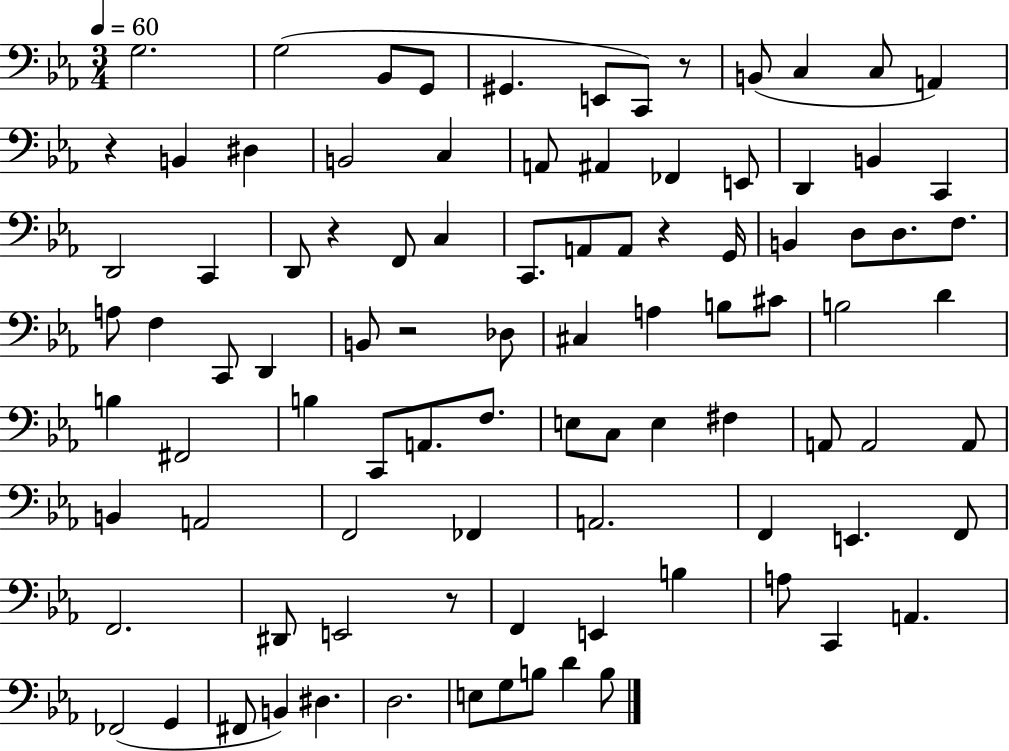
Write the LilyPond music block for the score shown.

{
  \clef bass
  \numericTimeSignature
  \time 3/4
  \key ees \major
  \tempo 4 = 60
  g2. | g2( bes,8 g,8 | gis,4. e,8 c,8) r8 | b,8( c4 c8 a,4) | \break r4 b,4 dis4 | b,2 c4 | a,8 ais,4 fes,4 e,8 | d,4 b,4 c,4 | \break d,2 c,4 | d,8 r4 f,8 c4 | c,8. a,8 a,8 r4 g,16 | b,4 d8 d8. f8. | \break a8 f4 c,8 d,4 | b,8 r2 des8 | cis4 a4 b8 cis'8 | b2 d'4 | \break b4 fis,2 | b4 c,8 a,8. f8. | e8 c8 e4 fis4 | a,8 a,2 a,8 | \break b,4 a,2 | f,2 fes,4 | a,2. | f,4 e,4. f,8 | \break f,2. | dis,8 e,2 r8 | f,4 e,4 b4 | a8 c,4 a,4. | \break fes,2( g,4 | fis,8 b,4) dis4. | d2. | e8 g8 b8 d'4 b8 | \break \bar "|."
}